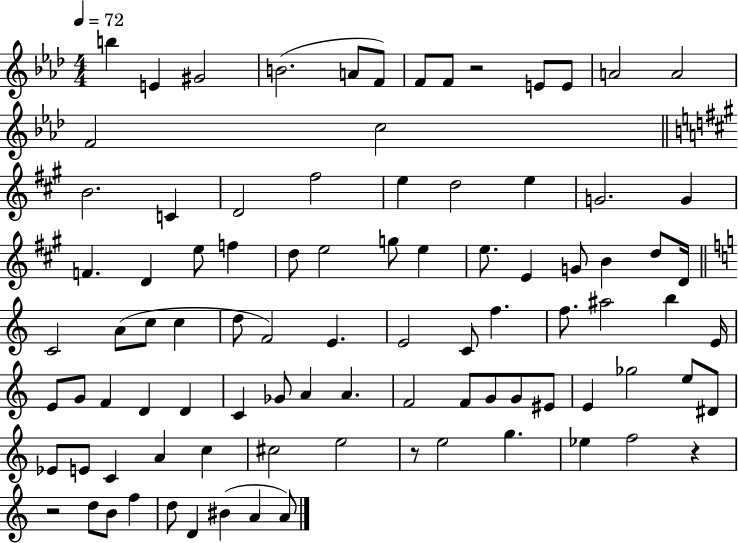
B5/q E4/q G#4/h B4/h. A4/e F4/e F4/e F4/e R/h E4/e E4/e A4/h A4/h F4/h C5/h B4/h. C4/q D4/h F#5/h E5/q D5/h E5/q G4/h. G4/q F4/q. D4/q E5/e F5/q D5/e E5/h G5/e E5/q E5/e. E4/q G4/e B4/q D5/e D4/s C4/h A4/e C5/e C5/q D5/e F4/h E4/q. E4/h C4/e F5/q. F5/e. A#5/h B5/q E4/s E4/e G4/e F4/q D4/q D4/q C4/q Gb4/e A4/q A4/q. F4/h F4/e G4/e G4/e E#4/e E4/q Gb5/h E5/e D#4/e Eb4/e E4/e C4/q A4/q C5/q C#5/h E5/h R/e E5/h G5/q. Eb5/q F5/h R/q R/h D5/e B4/e F5/q D5/e D4/q B#4/q A4/q A4/e